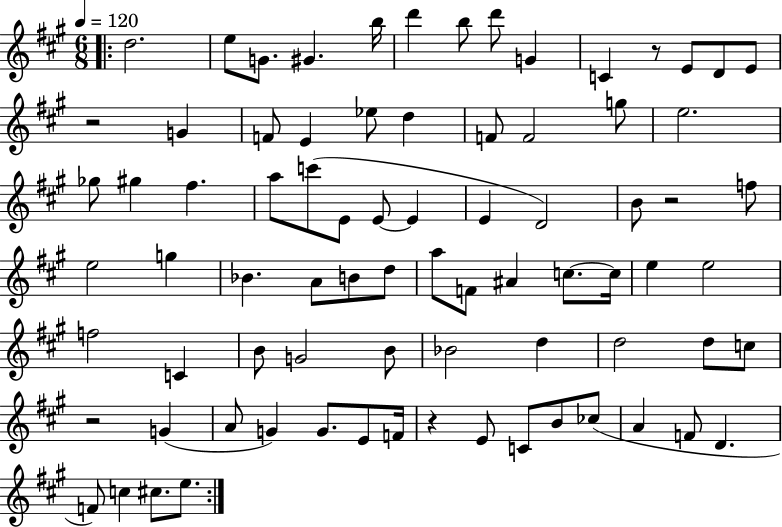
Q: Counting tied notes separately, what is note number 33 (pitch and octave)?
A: B4